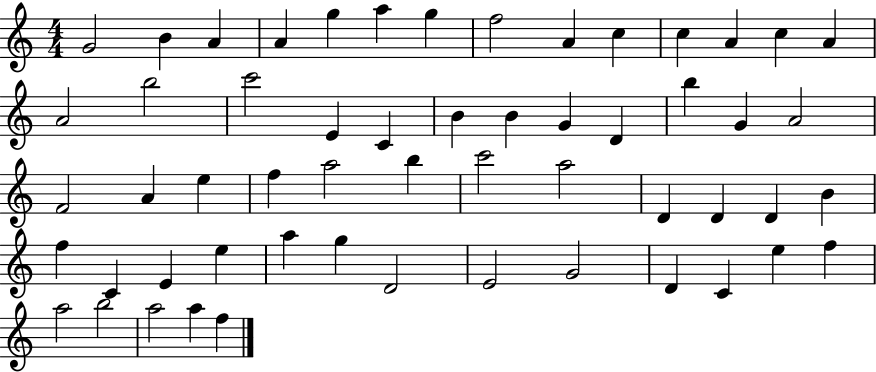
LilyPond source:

{
  \clef treble
  \numericTimeSignature
  \time 4/4
  \key c \major
  g'2 b'4 a'4 | a'4 g''4 a''4 g''4 | f''2 a'4 c''4 | c''4 a'4 c''4 a'4 | \break a'2 b''2 | c'''2 e'4 c'4 | b'4 b'4 g'4 d'4 | b''4 g'4 a'2 | \break f'2 a'4 e''4 | f''4 a''2 b''4 | c'''2 a''2 | d'4 d'4 d'4 b'4 | \break f''4 c'4 e'4 e''4 | a''4 g''4 d'2 | e'2 g'2 | d'4 c'4 e''4 f''4 | \break a''2 b''2 | a''2 a''4 f''4 | \bar "|."
}